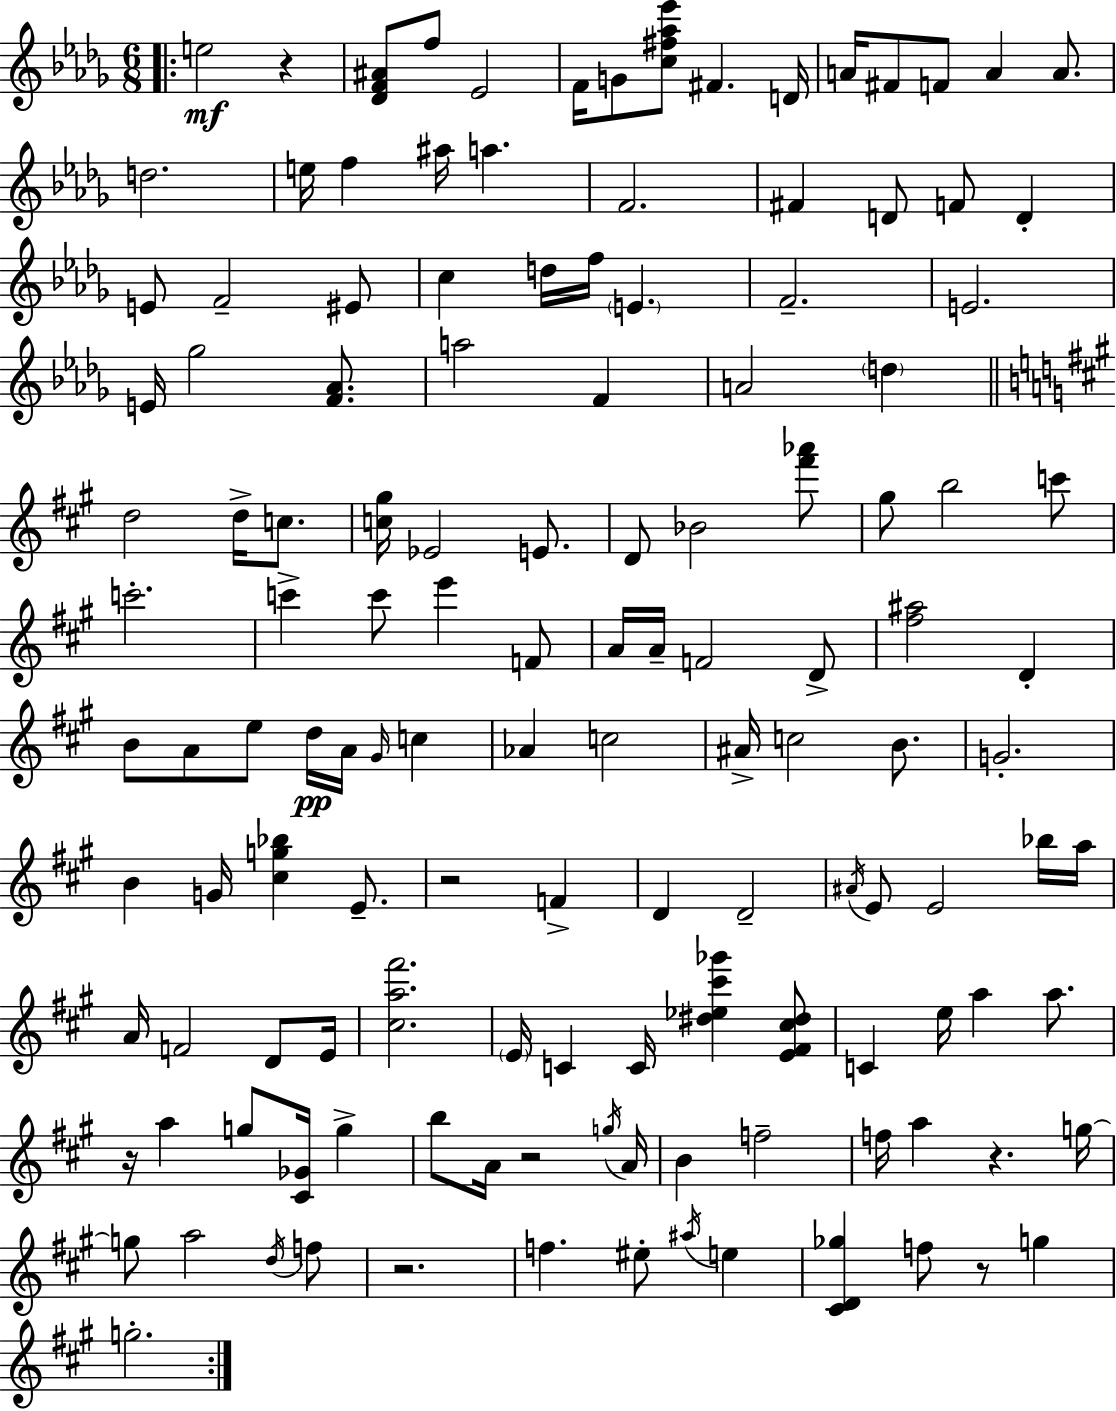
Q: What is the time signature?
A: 6/8